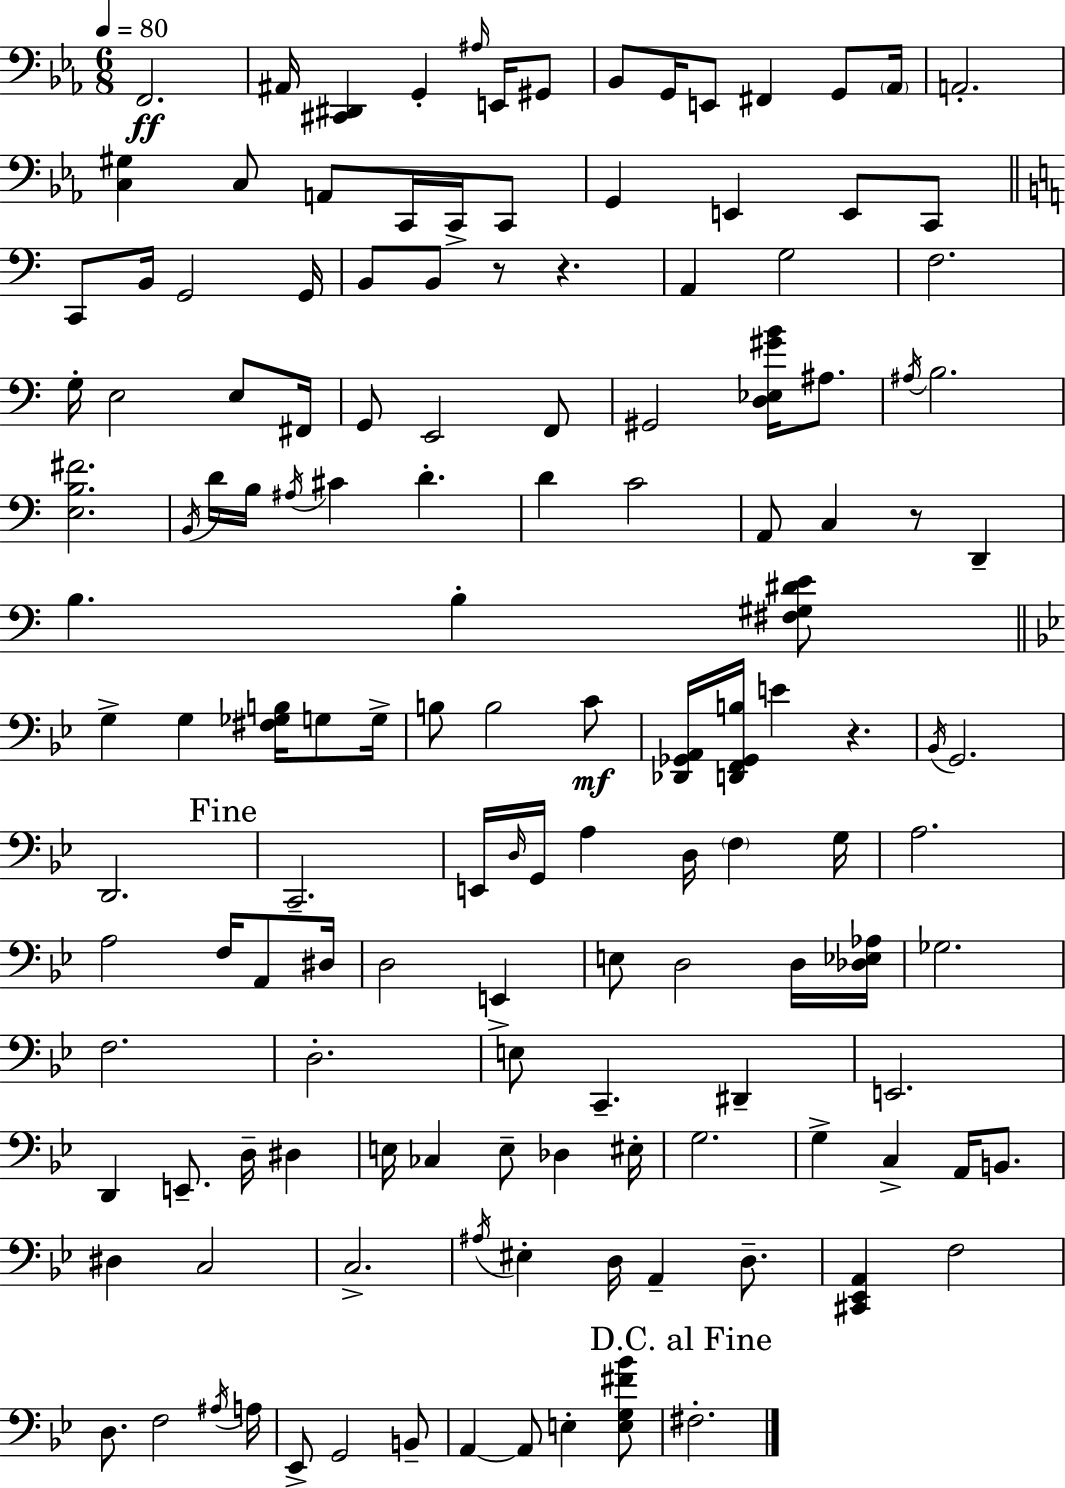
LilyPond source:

{
  \clef bass
  \numericTimeSignature
  \time 6/8
  \key ees \major
  \tempo 4 = 80
  f,2.\ff | ais,16 <cis, dis,>4 g,4-. \grace { ais16 } e,16 gis,8 | bes,8 g,16 e,8 fis,4 g,8 \parenthesize aes,16 | a,2.-. | \break <c gis>4 c8 a,8 c,16 c,16-> c,8 | g,4 e,4 e,8 c,8 | \bar "||" \break \key c \major c,8 b,16 g,2 g,16 | b,8 b,8 r8 r4. | a,4 g2 | f2. | \break g16-. e2 e8 fis,16 | g,8 e,2 f,8 | gis,2 <d ees gis' b'>16 ais8. | \acciaccatura { ais16 } b2. | \break <e b fis'>2. | \acciaccatura { b,16 } d'16 b16 \acciaccatura { ais16 } cis'4 d'4.-. | d'4 c'2 | a,8 c4 r8 d,4-- | \break b4. b4-. <fis gis dis' e'>8 | \bar "||" \break \key g \minor g4-> g4 <fis ges b>16 g8 g16-> | b8 b2 c'8\mf | <des, ges, a,>16 <d, f, ges, b>16 e'4 r4. | \acciaccatura { bes,16 } g,2. | \break d,2. | \once \override Score.RehearsalMark.break-visibility = #begin-of-line-invisible \once \override Score.RehearsalMark.self-alignment-X = #RIGHT \mark "Fine" c,2.-- | e,16 \grace { d16 } g,16 a4 d16 \parenthesize f4 g16 | a2. | \break a2 f16 a,8 dis16 | d2 e,4-> | e8 d2 d16 <des ees aes>16 | ges2. | \break f2. | d2.-. | e8 c,4.-- dis,4-- | e,2. | \break d,4 e,8.-- d16-- dis4 | e16 ces4 e8-- des4 eis16-. | g2. | g4-> c4-> a,16 b,8. | \break dis4 c2 | c2.-> | \acciaccatura { ais16 } eis4-. d16 a,4-- d8.-- | <cis, ees, a,>4 f2 | \break d8. f2 \acciaccatura { ais16 } a16 | ees,8-> g,2 b,8-- | a,4~ a,8 e4-. <e g fis' bes'>8 | fis2.-. | \break \once \override Score.RehearsalMark.break-visibility = #begin-of-line-invisible \once \override Score.RehearsalMark.self-alignment-X = #RIGHT \mark "D.C. al Fine" \bar "|."
}